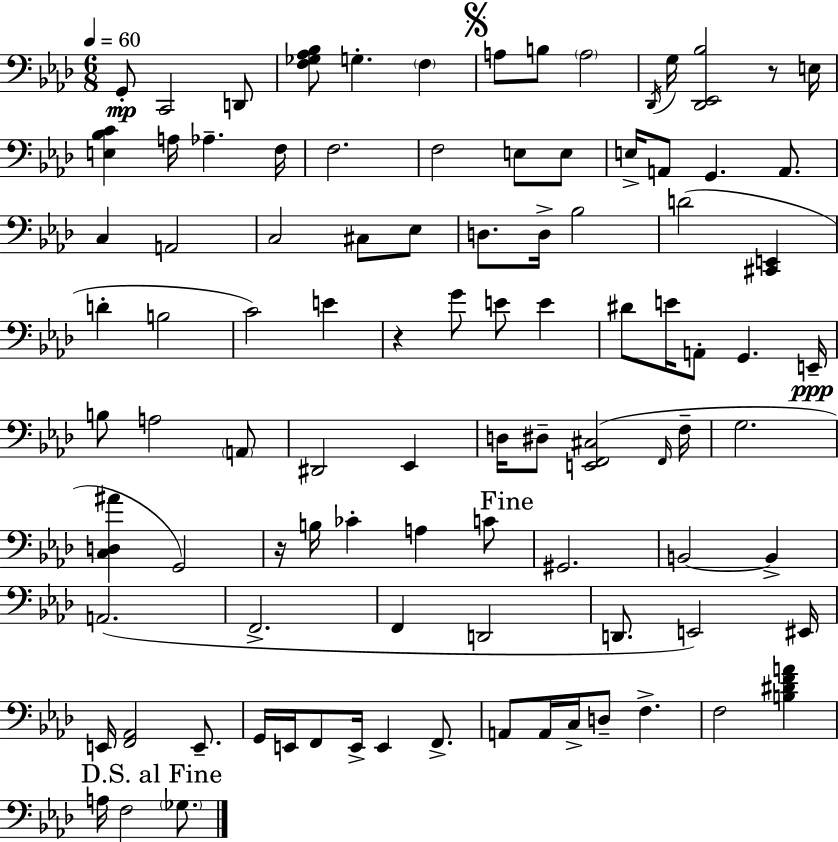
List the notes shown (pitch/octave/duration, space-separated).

G2/e C2/h D2/e [F3,Gb3,Ab3,Bb3]/e G3/q. F3/q A3/e B3/e A3/h {Db2/s} G3/s [Db2,Eb2,Bb3]/h R/e E3/s [E3,Bb3,C4]/q A3/s Ab3/q. F3/s F3/h. F3/h E3/e E3/e E3/s A2/e G2/q. A2/e. C3/q A2/h C3/h C#3/e Eb3/e D3/e. D3/s Bb3/h D4/h [C#2,E2]/q D4/q B3/h C4/h E4/q R/q G4/e E4/e E4/q D#4/e E4/s A2/e G2/q. E2/s B3/e A3/h A2/e D#2/h Eb2/q D3/s D#3/e [E2,F2,C#3]/h {F2/s} F3/s G3/h. [C3,D3,A#4]/q G2/h R/s B3/s Cb4/q A3/q C4/e G#2/h. B2/h B2/q A2/h. F2/h. F2/q D2/h D2/e. E2/h E#2/s E2/s [F2,Ab2]/h E2/e. G2/s E2/s F2/e E2/s E2/q F2/e. A2/e A2/s C3/s D3/e F3/q. F3/h [B3,D#4,F4,A4]/q A3/s F3/h Gb3/e.